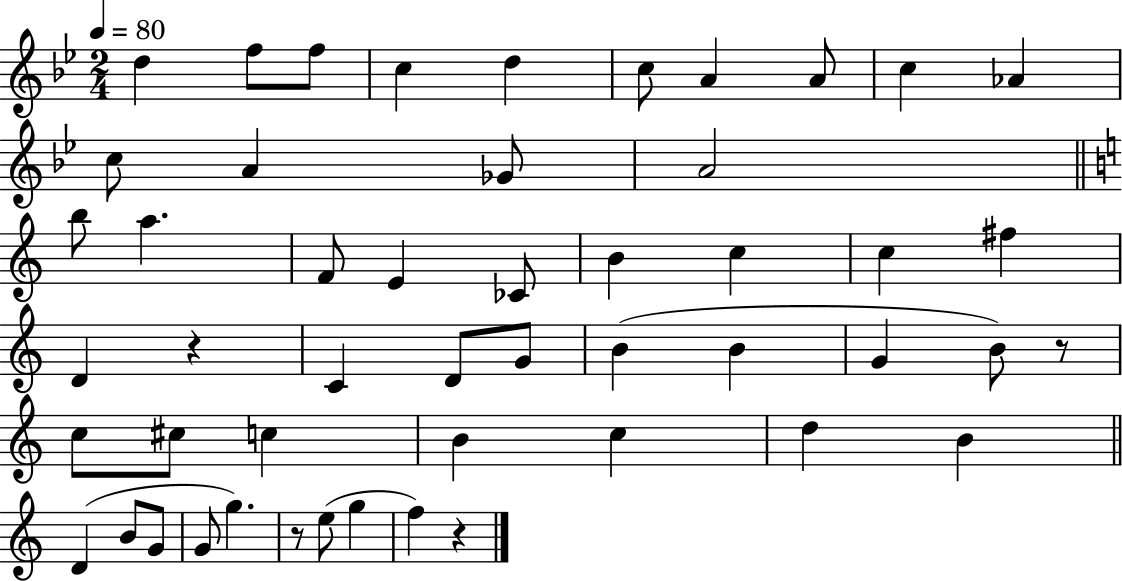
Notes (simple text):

D5/q F5/e F5/e C5/q D5/q C5/e A4/q A4/e C5/q Ab4/q C5/e A4/q Gb4/e A4/h B5/e A5/q. F4/e E4/q Cb4/e B4/q C5/q C5/q F#5/q D4/q R/q C4/q D4/e G4/e B4/q B4/q G4/q B4/e R/e C5/e C#5/e C5/q B4/q C5/q D5/q B4/q D4/q B4/e G4/e G4/e G5/q. R/e E5/e G5/q F5/q R/q